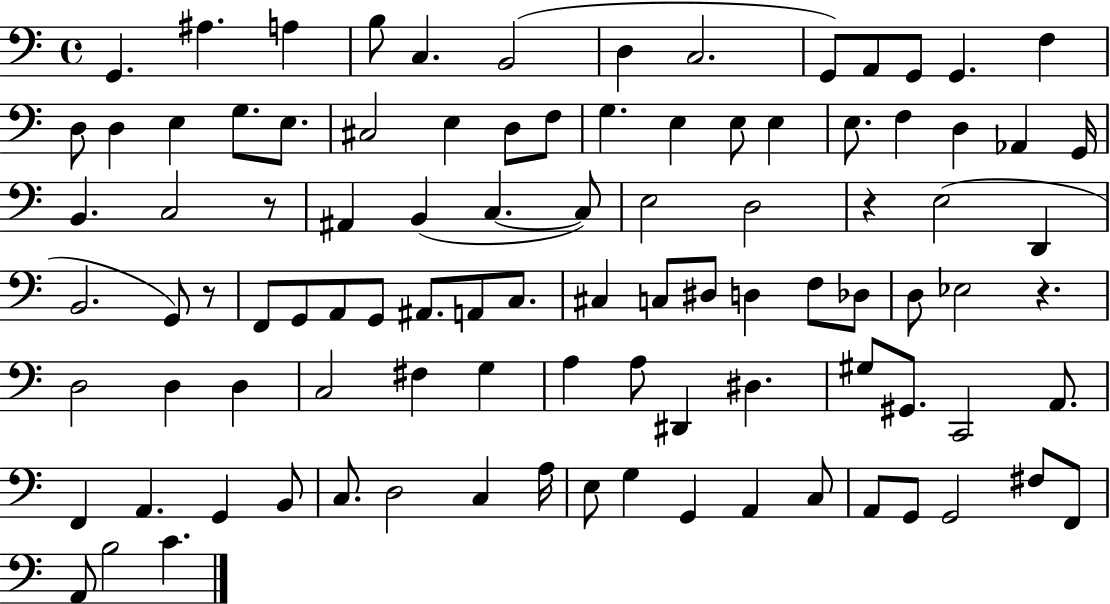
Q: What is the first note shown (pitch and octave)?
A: G2